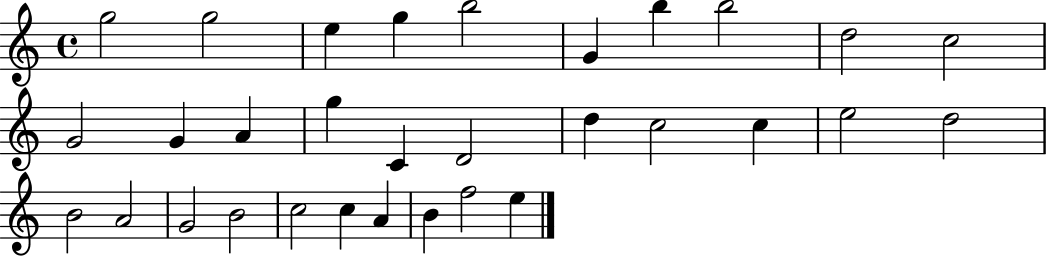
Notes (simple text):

G5/h G5/h E5/q G5/q B5/h G4/q B5/q B5/h D5/h C5/h G4/h G4/q A4/q G5/q C4/q D4/h D5/q C5/h C5/q E5/h D5/h B4/h A4/h G4/h B4/h C5/h C5/q A4/q B4/q F5/h E5/q